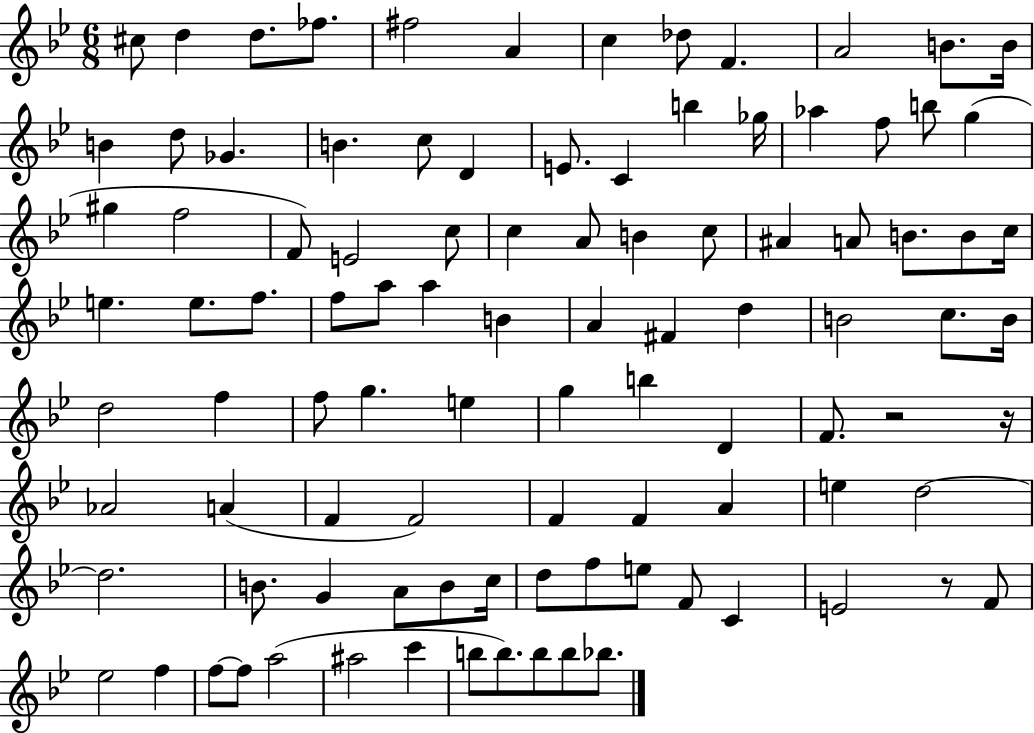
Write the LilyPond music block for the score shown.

{
  \clef treble
  \numericTimeSignature
  \time 6/8
  \key bes \major
  cis''8 d''4 d''8. fes''8. | fis''2 a'4 | c''4 des''8 f'4. | a'2 b'8. b'16 | \break b'4 d''8 ges'4. | b'4. c''8 d'4 | e'8. c'4 b''4 ges''16 | aes''4 f''8 b''8 g''4( | \break gis''4 f''2 | f'8) e'2 c''8 | c''4 a'8 b'4 c''8 | ais'4 a'8 b'8. b'8 c''16 | \break e''4. e''8. f''8. | f''8 a''8 a''4 b'4 | a'4 fis'4 d''4 | b'2 c''8. b'16 | \break d''2 f''4 | f''8 g''4. e''4 | g''4 b''4 d'4 | f'8. r2 r16 | \break aes'2 a'4( | f'4 f'2) | f'4 f'4 a'4 | e''4 d''2~ | \break d''2. | b'8. g'4 a'8 b'8 c''16 | d''8 f''8 e''8 f'8 c'4 | e'2 r8 f'8 | \break ees''2 f''4 | f''8~ f''8 a''2( | ais''2 c'''4 | b''8 b''8.) b''8 b''8 bes''8. | \break \bar "|."
}